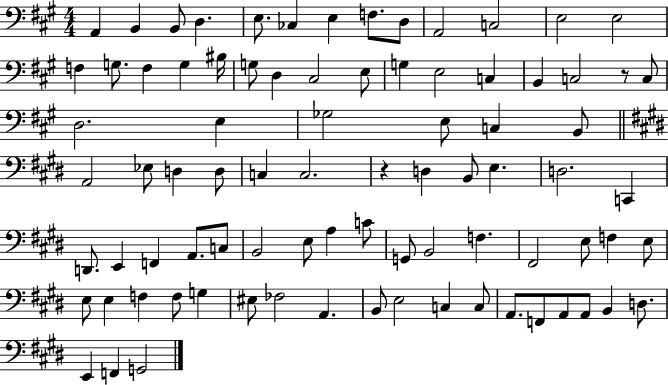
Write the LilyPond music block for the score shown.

{
  \clef bass
  \numericTimeSignature
  \time 4/4
  \key a \major
  a,4 b,4 b,8 d4. | e8. ces4 e4 f8. d8 | a,2 c2 | e2 e2 | \break f4 g8. f4 g4 bis16 | g8 d4 cis2 e8 | g4 e2 c4 | b,4 c2 r8 c8 | \break d2. e4 | ges2 e8 c4 b,8 | \bar "||" \break \key e \major a,2 ees8 d4 d8 | c4 c2. | r4 d4 b,8 e4. | d2. c,4 | \break d,8. e,4 f,4 a,8. c8 | b,2 e8 a4 c'8 | g,8 b,2 f4. | fis,2 e8 f4 e8 | \break e8 e4 f4 f8 g4 | eis8 fes2 a,4. | b,8 e2 c4 c8 | a,8. f,8 a,8 a,8 b,4 d8. | \break e,4 f,4 g,2 | \bar "|."
}